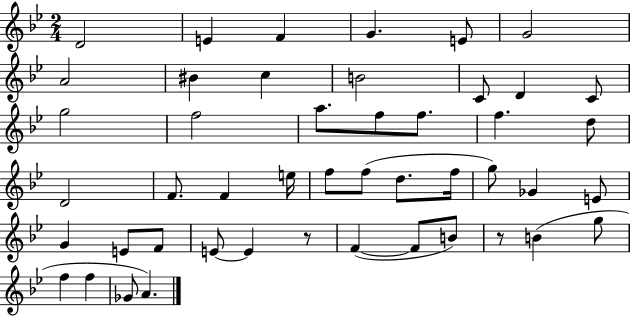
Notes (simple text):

D4/h E4/q F4/q G4/q. E4/e G4/h A4/h B#4/q C5/q B4/h C4/e D4/q C4/e G5/h F5/h A5/e. F5/e F5/e. F5/q. D5/e D4/h F4/e. F4/q E5/s F5/e F5/e D5/e. F5/s G5/e Gb4/q E4/e G4/q E4/e F4/e E4/e E4/q R/e F4/q F4/e B4/e R/e B4/q G5/e F5/q F5/q Gb4/e A4/q.